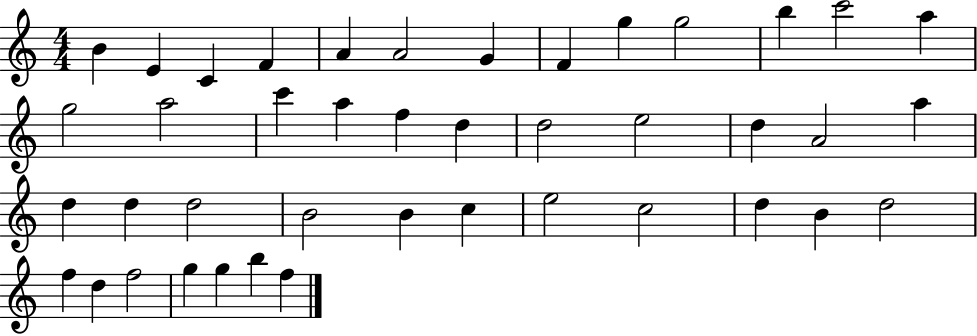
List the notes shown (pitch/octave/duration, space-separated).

B4/q E4/q C4/q F4/q A4/q A4/h G4/q F4/q G5/q G5/h B5/q C6/h A5/q G5/h A5/h C6/q A5/q F5/q D5/q D5/h E5/h D5/q A4/h A5/q D5/q D5/q D5/h B4/h B4/q C5/q E5/h C5/h D5/q B4/q D5/h F5/q D5/q F5/h G5/q G5/q B5/q F5/q